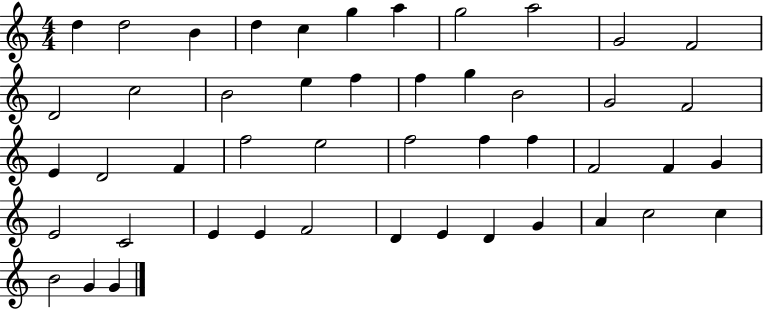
X:1
T:
M:4/4
L:1/8
K:C
d2 d4 B2 | d2 c2 g2 a2 | g4 a4 | G4 F4 |
D4 c4 | B4 e2 f2 | f2 g2 B4 | G4 F4 |
E2 D4 F2 | f4 e4 | f4 f2 f2 | F4 F2 G2 |
E4 C4 | E2 E2 F4 | D2 E2 D2 G2 | A2 c4 c2 |
B4 G2 G2 |]